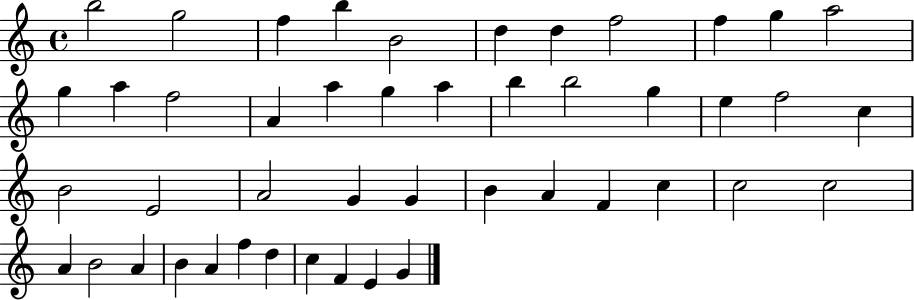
{
  \clef treble
  \time 4/4
  \defaultTimeSignature
  \key c \major
  b''2 g''2 | f''4 b''4 b'2 | d''4 d''4 f''2 | f''4 g''4 a''2 | \break g''4 a''4 f''2 | a'4 a''4 g''4 a''4 | b''4 b''2 g''4 | e''4 f''2 c''4 | \break b'2 e'2 | a'2 g'4 g'4 | b'4 a'4 f'4 c''4 | c''2 c''2 | \break a'4 b'2 a'4 | b'4 a'4 f''4 d''4 | c''4 f'4 e'4 g'4 | \bar "|."
}